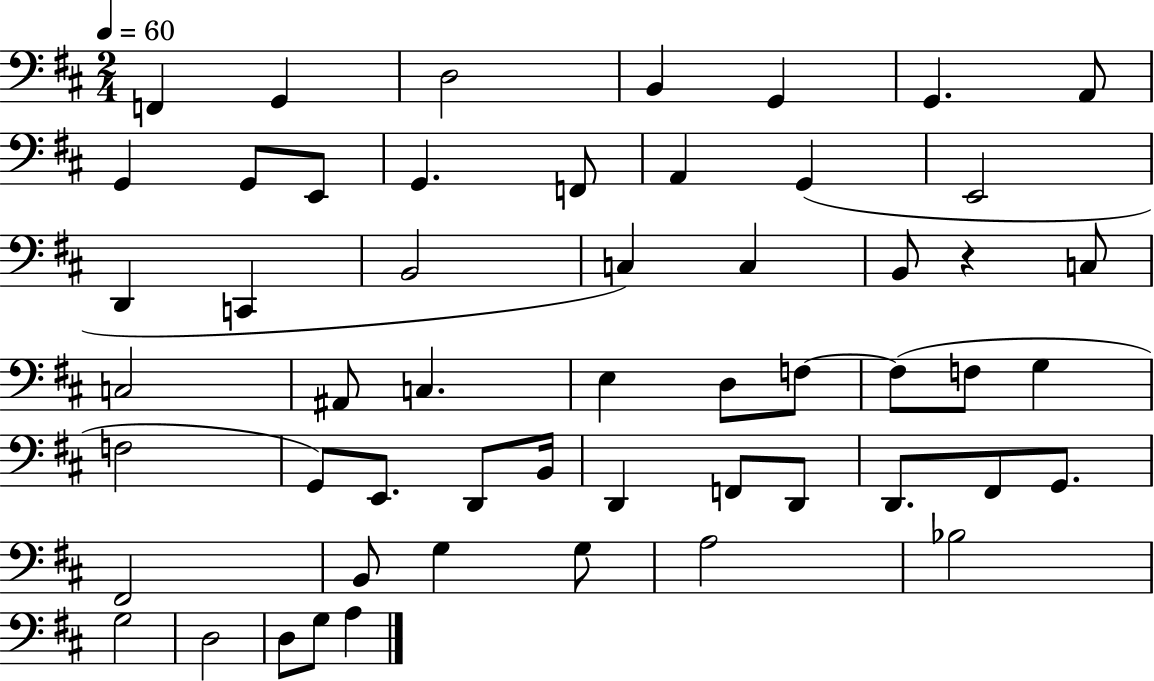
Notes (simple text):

F2/q G2/q D3/h B2/q G2/q G2/q. A2/e G2/q G2/e E2/e G2/q. F2/e A2/q G2/q E2/h D2/q C2/q B2/h C3/q C3/q B2/e R/q C3/e C3/h A#2/e C3/q. E3/q D3/e F3/e F3/e F3/e G3/q F3/h G2/e E2/e. D2/e B2/s D2/q F2/e D2/e D2/e. F#2/e G2/e. F#2/h B2/e G3/q G3/e A3/h Bb3/h G3/h D3/h D3/e G3/e A3/q